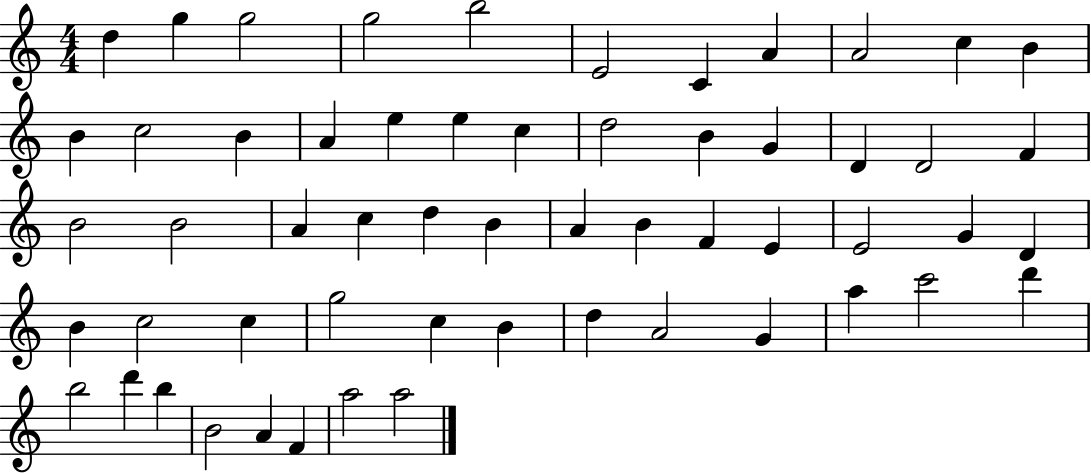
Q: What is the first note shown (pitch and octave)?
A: D5